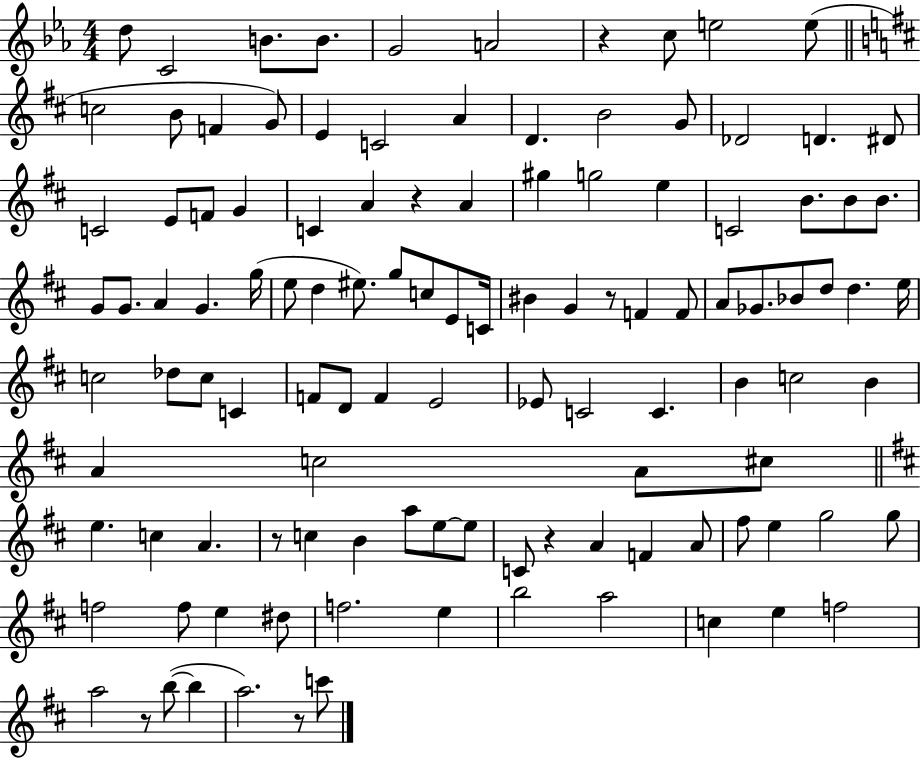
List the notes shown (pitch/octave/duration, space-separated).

D5/e C4/h B4/e. B4/e. G4/h A4/h R/q C5/e E5/h E5/e C5/h B4/e F4/q G4/e E4/q C4/h A4/q D4/q. B4/h G4/e Db4/h D4/q. D#4/e C4/h E4/e F4/e G4/q C4/q A4/q R/q A4/q G#5/q G5/h E5/q C4/h B4/e. B4/e B4/e. G4/e G4/e. A4/q G4/q. G5/s E5/e D5/q E#5/e. G5/e C5/e E4/e C4/s B#4/q G4/q R/e F4/q F4/e A4/e Gb4/e. Bb4/e D5/e D5/q. E5/s C5/h Db5/e C5/e C4/q F4/e D4/e F4/q E4/h Eb4/e C4/h C4/q. B4/q C5/h B4/q A4/q C5/h A4/e C#5/e E5/q. C5/q A4/q. R/e C5/q B4/q A5/e E5/e E5/e C4/e R/q A4/q F4/q A4/e F#5/e E5/q G5/h G5/e F5/h F5/e E5/q D#5/e F5/h. E5/q B5/h A5/h C5/q E5/q F5/h A5/h R/e B5/e B5/q A5/h. R/e C6/e